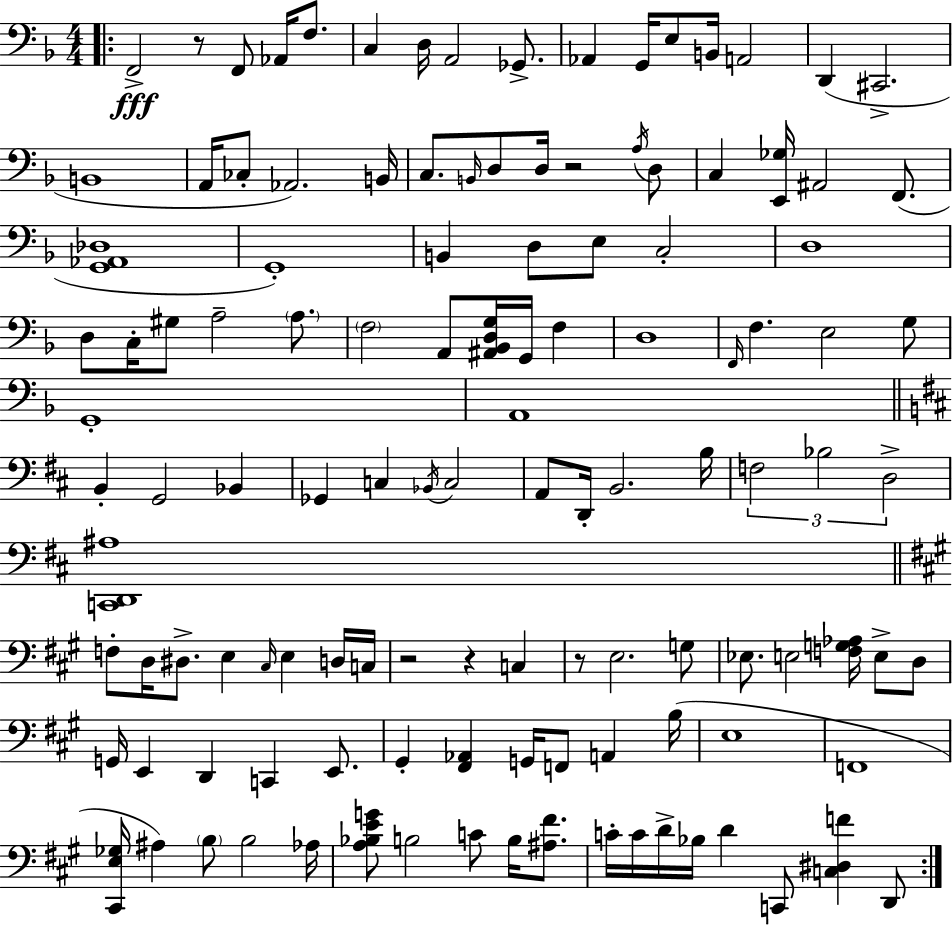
F2/h R/e F2/e Ab2/s F3/e. C3/q D3/s A2/h Gb2/e. Ab2/q G2/s E3/e B2/s A2/h D2/q C#2/h. B2/w A2/s Cb3/e Ab2/h. B2/s C3/e. {B2/s} D3/e D3/s R/h {A3/s} D3/e C3/q [E2,Gb3]/s A#2/h F2/e. [G2,Ab2,Db3]/w G2/w B2/q D3/e E3/e C3/h D3/w D3/e C3/s G#3/e A3/h A3/e. F3/h A2/e [A#2,Bb2,D3,G3]/s G2/s F3/q D3/w {F2/s} F3/q. E3/h G3/e G2/w A2/w B2/q G2/h Bb2/q Gb2/q C3/q {Bb2/s} C3/h A2/e D2/s B2/h. B3/s 3(F3/h Bb3/h D3/h) [C2,D2,A#3]/w F3/e D3/s D#3/e. E3/q {C#3/s} E3/q D3/s C3/s R/h R/q C3/q R/e E3/h. G3/e Eb3/e. E3/h [F3,G3,Ab3]/s E3/e D3/e G2/s E2/q D2/q C2/q E2/e. G#2/q [F#2,Ab2]/q G2/s F2/e A2/q B3/s E3/w F2/w [C#2,E3,Gb3]/s A#3/q B3/e B3/h Ab3/s [A3,Bb3,E4,G4]/e B3/h C4/e B3/s [A#3,F#4]/e. C4/s C4/s D4/s Bb3/s D4/q C2/e [C3,D#3,F4]/q D2/e